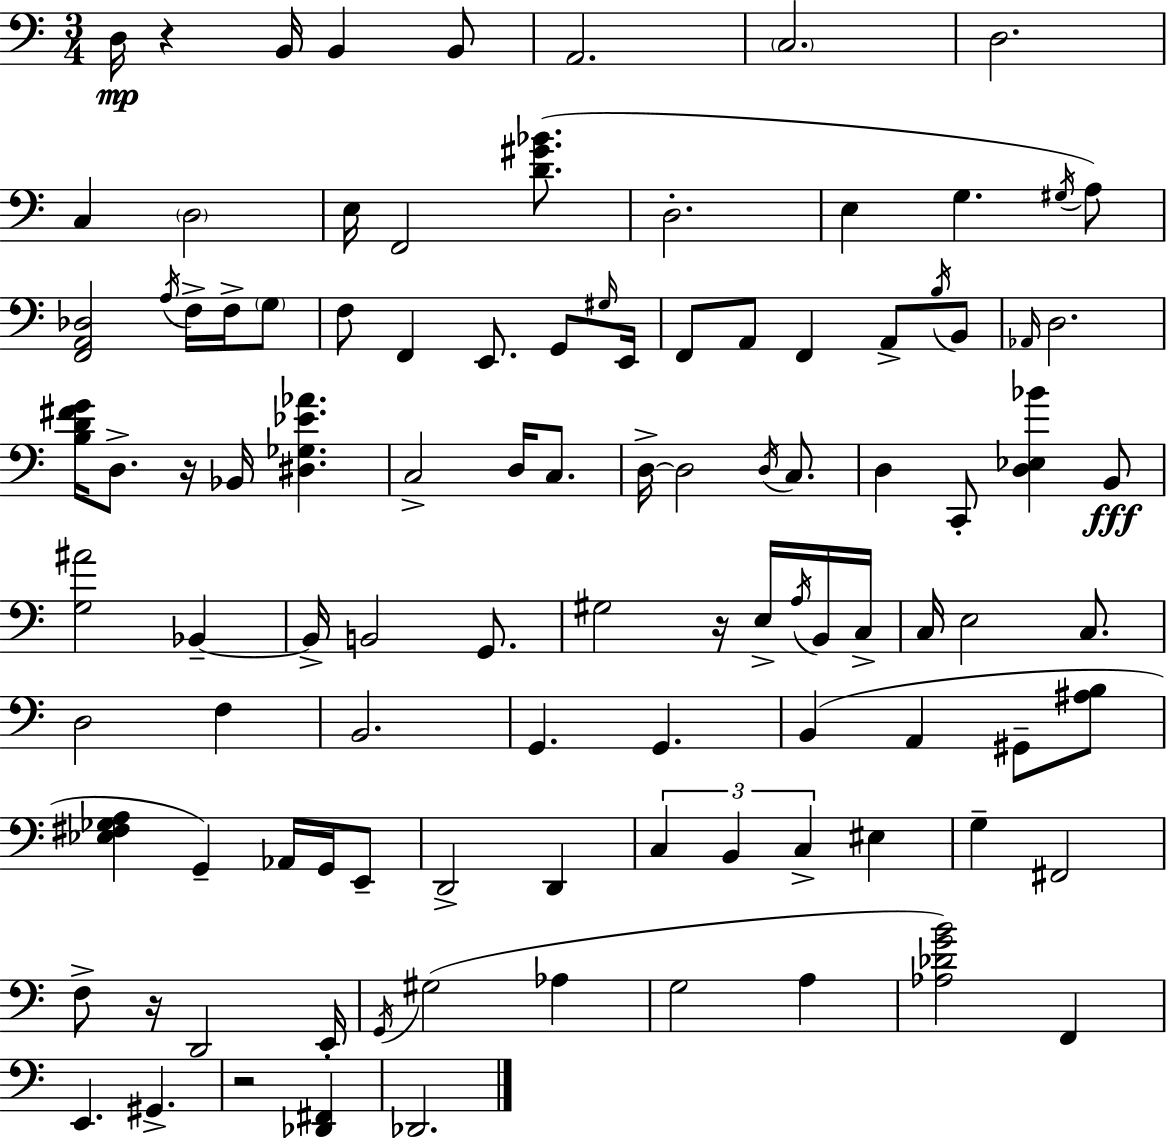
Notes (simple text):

D3/s R/q B2/s B2/q B2/e A2/h. C3/h. D3/h. C3/q D3/h E3/s F2/h [D4,G#4,Bb4]/e. D3/h. E3/q G3/q. {G#3/s} A3/e [F2,A2,Db3]/h {A3/s} F3/s F3/s G3/e F3/e F2/q E2/e. G2/e {G#3/s} E2/s F2/e A2/e F2/q A2/e {B3/s} B2/e {Ab2/s} D3/h. [B3,D4,F#4,G4]/s D3/e. R/s Bb2/s [D#3,Gb3,Eb4,Ab4]/q. C3/h D3/s C3/e. D3/s D3/h {D3/s} C3/e. D3/q C2/e [D3,Eb3,Bb4]/q B2/e [G3,A#4]/h Bb2/q Bb2/s B2/h G2/e. G#3/h R/s E3/s {A3/s} B2/s C3/s C3/s E3/h C3/e. D3/h F3/q B2/h. G2/q. G2/q. B2/q A2/q G#2/e [A#3,B3]/e [Eb3,F#3,Gb3,A3]/q G2/q Ab2/s G2/s E2/e D2/h D2/q 3(C3/q B2/q C3/q) E#3/q G3/q F#2/h F3/e R/s D2/h E2/s {G2/s} G#3/h Ab3/q G3/h A3/q [Ab3,Db4,G4,B4]/h F2/q E2/q. G#2/q. R/h [Db2,F#2]/q Db2/h.